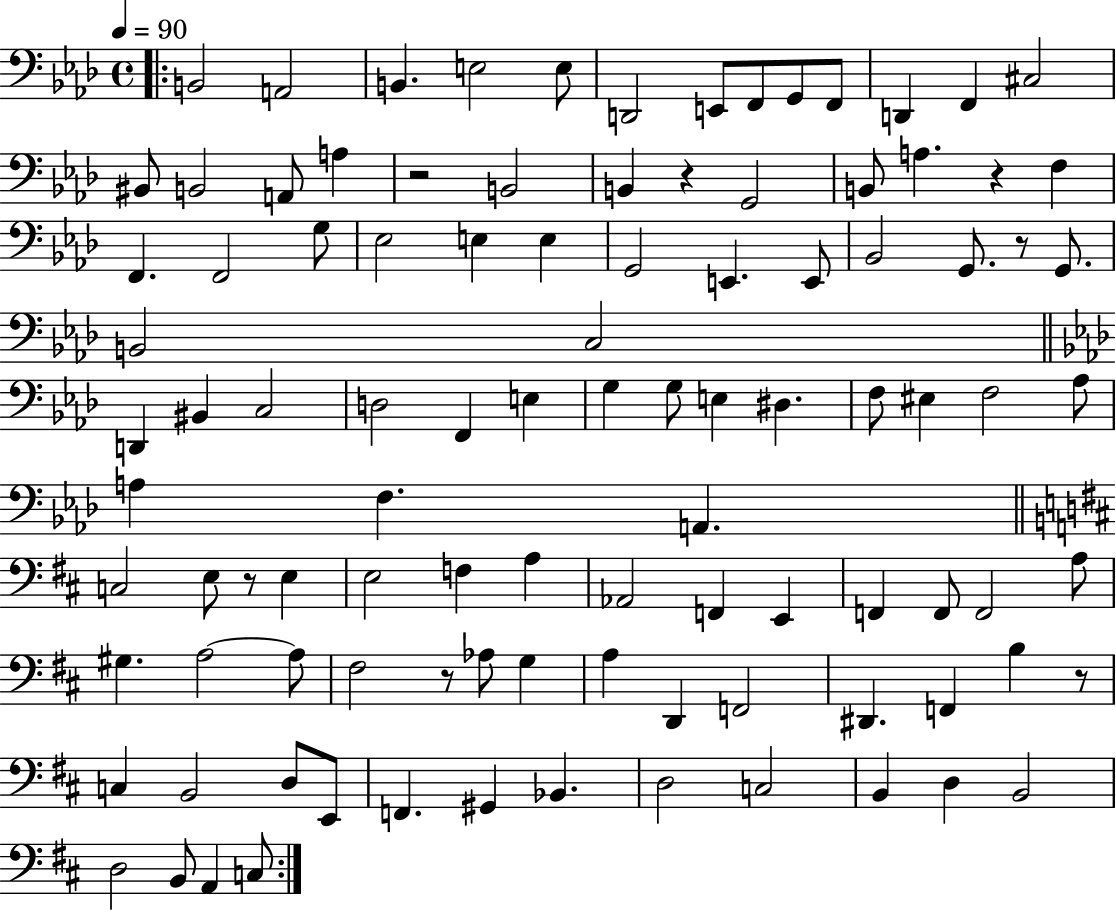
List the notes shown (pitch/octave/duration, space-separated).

B2/h A2/h B2/q. E3/h E3/e D2/h E2/e F2/e G2/e F2/e D2/q F2/q C#3/h B#2/e B2/h A2/e A3/q R/h B2/h B2/q R/q G2/h B2/e A3/q. R/q F3/q F2/q. F2/h G3/e Eb3/h E3/q E3/q G2/h E2/q. E2/e Bb2/h G2/e. R/e G2/e. B2/h C3/h D2/q B#2/q C3/h D3/h F2/q E3/q G3/q G3/e E3/q D#3/q. F3/e E#3/q F3/h Ab3/e A3/q F3/q. A2/q. C3/h E3/e R/e E3/q E3/h F3/q A3/q Ab2/h F2/q E2/q F2/q F2/e F2/h A3/e G#3/q. A3/h A3/e F#3/h R/e Ab3/e G3/q A3/q D2/q F2/h D#2/q. F2/q B3/q R/e C3/q B2/h D3/e E2/e F2/q. G#2/q Bb2/q. D3/h C3/h B2/q D3/q B2/h D3/h B2/e A2/q C3/e